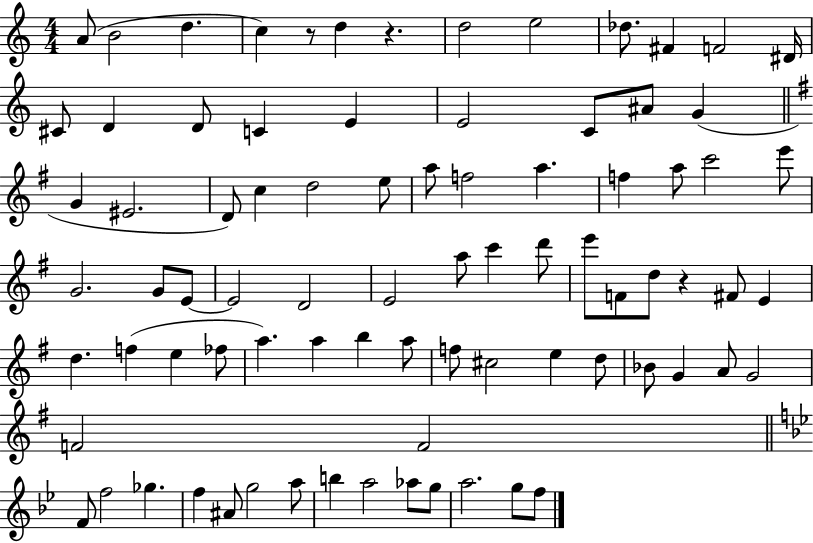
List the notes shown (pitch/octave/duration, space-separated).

A4/e B4/h D5/q. C5/q R/e D5/q R/q. D5/h E5/h Db5/e. F#4/q F4/h D#4/s C#4/e D4/q D4/e C4/q E4/q E4/h C4/e A#4/e G4/q G4/q E#4/h. D4/e C5/q D5/h E5/e A5/e F5/h A5/q. F5/q A5/e C6/h E6/e G4/h. G4/e E4/e E4/h D4/h E4/h A5/e C6/q D6/e E6/e F4/e D5/e R/q F#4/e E4/q D5/q. F5/q E5/q Fb5/e A5/q. A5/q B5/q A5/e F5/e C#5/h E5/q D5/e Bb4/e G4/q A4/e G4/h F4/h F4/h F4/e F5/h Gb5/q. F5/q A#4/e G5/h A5/e B5/q A5/h Ab5/e G5/e A5/h. G5/e F5/e